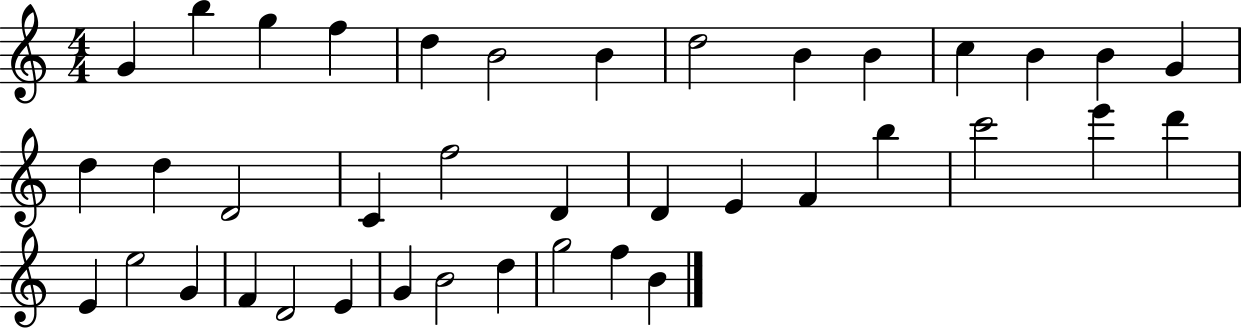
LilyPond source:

{
  \clef treble
  \numericTimeSignature
  \time 4/4
  \key c \major
  g'4 b''4 g''4 f''4 | d''4 b'2 b'4 | d''2 b'4 b'4 | c''4 b'4 b'4 g'4 | \break d''4 d''4 d'2 | c'4 f''2 d'4 | d'4 e'4 f'4 b''4 | c'''2 e'''4 d'''4 | \break e'4 e''2 g'4 | f'4 d'2 e'4 | g'4 b'2 d''4 | g''2 f''4 b'4 | \break \bar "|."
}